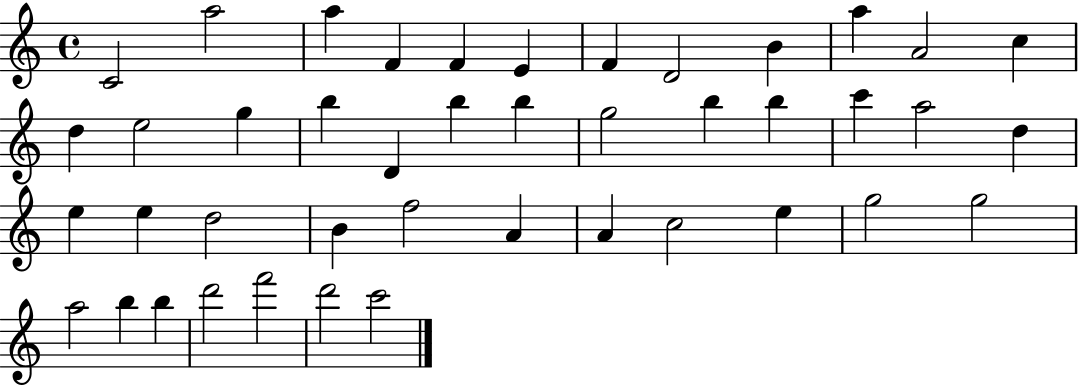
{
  \clef treble
  \time 4/4
  \defaultTimeSignature
  \key c \major
  c'2 a''2 | a''4 f'4 f'4 e'4 | f'4 d'2 b'4 | a''4 a'2 c''4 | \break d''4 e''2 g''4 | b''4 d'4 b''4 b''4 | g''2 b''4 b''4 | c'''4 a''2 d''4 | \break e''4 e''4 d''2 | b'4 f''2 a'4 | a'4 c''2 e''4 | g''2 g''2 | \break a''2 b''4 b''4 | d'''2 f'''2 | d'''2 c'''2 | \bar "|."
}